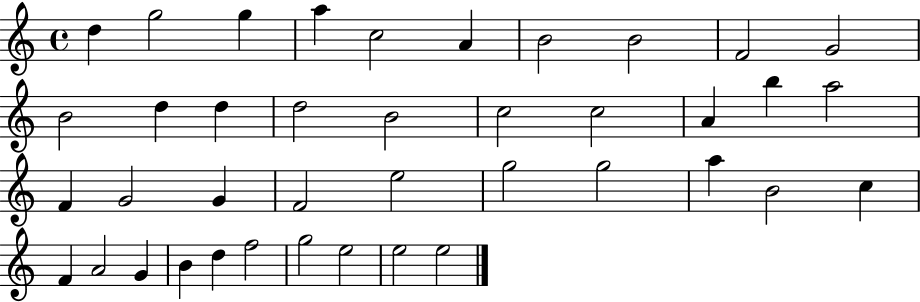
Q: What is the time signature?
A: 4/4